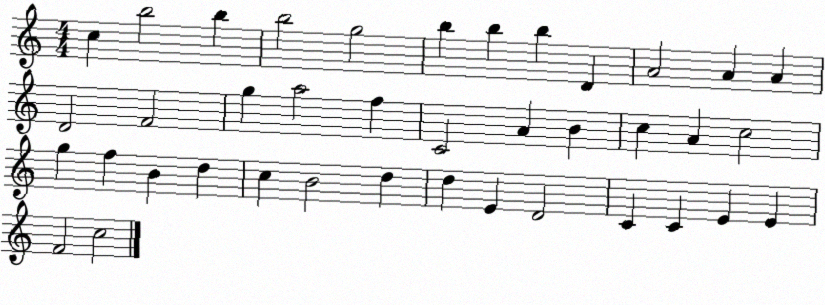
X:1
T:
M:4/4
L:1/8
K:C
c2 b4 b2 | b4 g4 | b2 b2 b2 D2 | A4 A2 A2 |
D4 F4 | g2 a4 f2 | C4 A2 B2 | c2 A2 c4 |
g2 f2 B2 d2 | c2 B4 d2 | d2 E2 D4 | C2 C2 E2 E2 |
F4 c4 |]